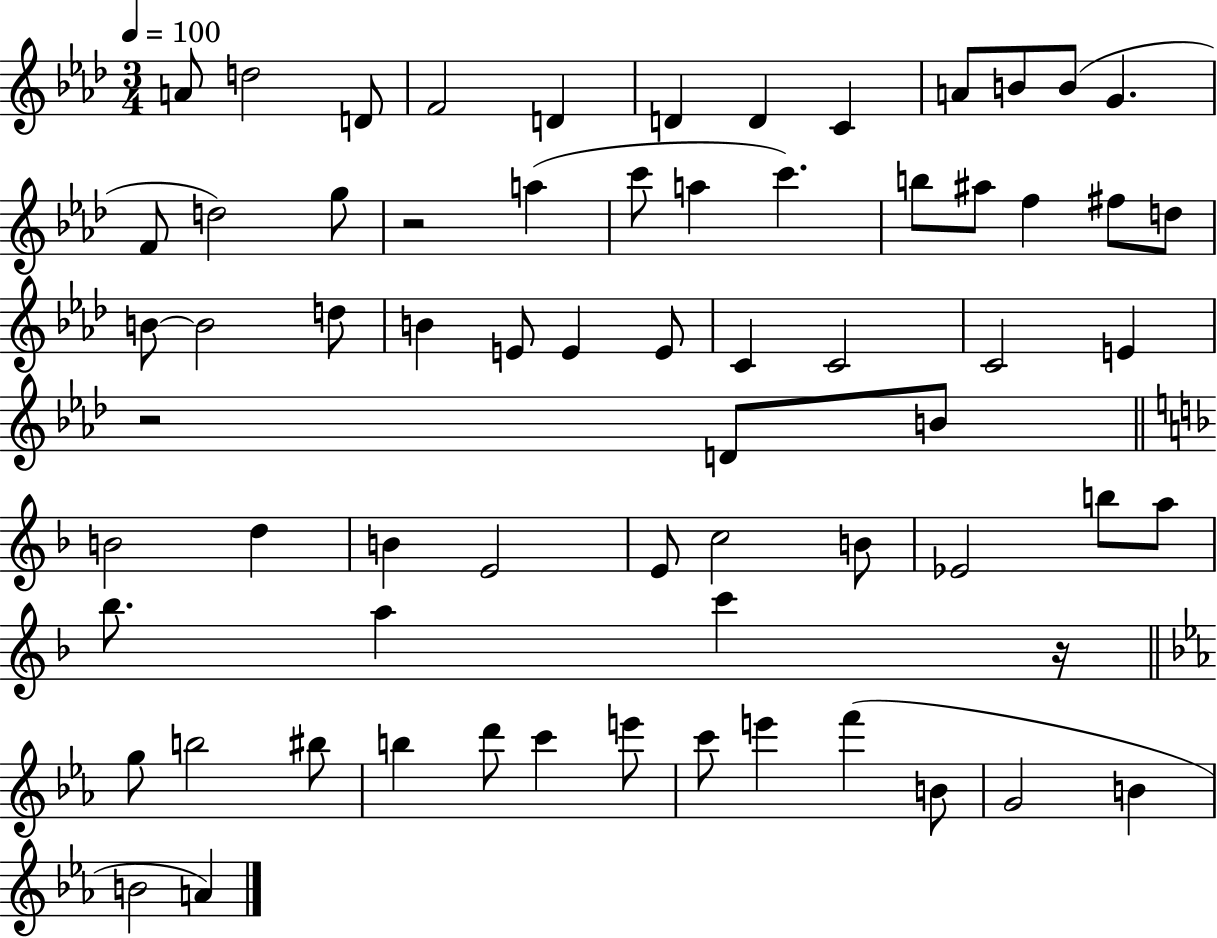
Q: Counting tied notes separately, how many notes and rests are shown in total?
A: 68